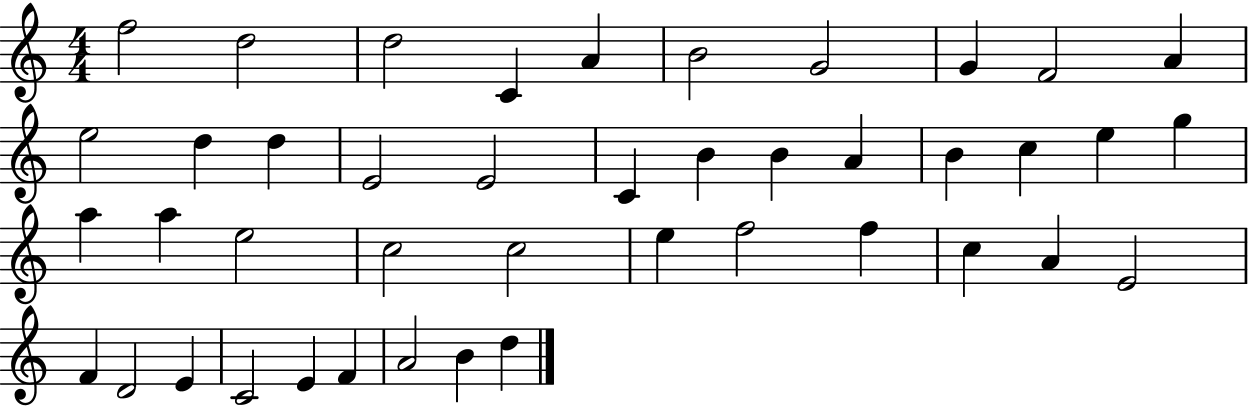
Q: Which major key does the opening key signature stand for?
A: C major